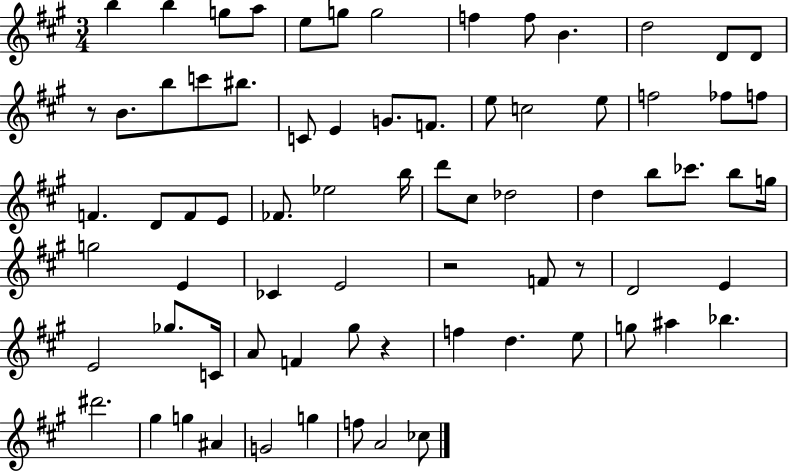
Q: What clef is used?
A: treble